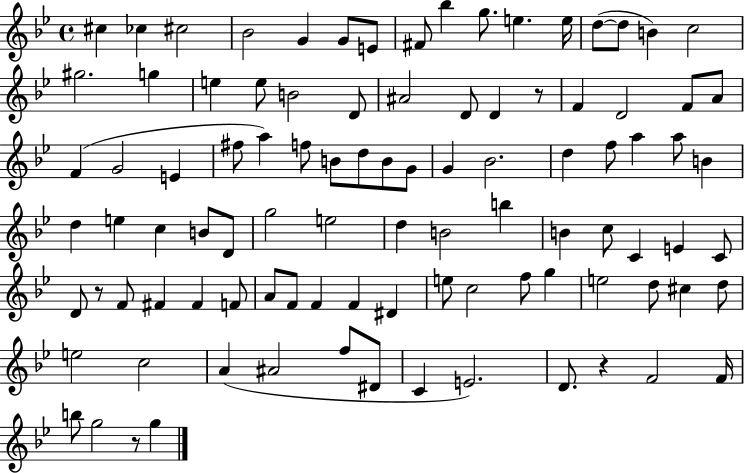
{
  \clef treble
  \time 4/4
  \defaultTimeSignature
  \key bes \major
  cis''4 ces''4 cis''2 | bes'2 g'4 g'8 e'8 | fis'8 bes''4 g''8. e''4. e''16 | d''8~( d''8 b'4) c''2 | \break gis''2. g''4 | e''4 e''8 b'2 d'8 | ais'2 d'8 d'4 r8 | f'4 d'2 f'8 a'8 | \break f'4( g'2 e'4 | fis''8 a''4) f''8 b'8 d''8 b'8 g'8 | g'4 bes'2. | d''4 f''8 a''4 a''8 b'4 | \break d''4 e''4 c''4 b'8 d'8 | g''2 e''2 | d''4 b'2 b''4 | b'4 c''8 c'4 e'4 c'8 | \break d'8 r8 f'8 fis'4 fis'4 f'8 | a'8 f'8 f'4 f'4 dis'4 | e''8 c''2 f''8 g''4 | e''2 d''8 cis''4 d''8 | \break e''2 c''2 | a'4( ais'2 f''8 dis'8 | c'4 e'2.) | d'8. r4 f'2 f'16 | \break b''8 g''2 r8 g''4 | \bar "|."
}